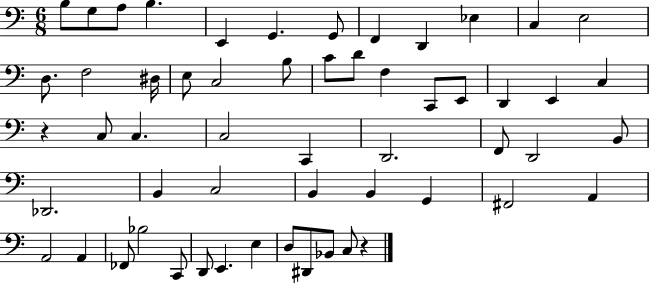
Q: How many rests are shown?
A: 2